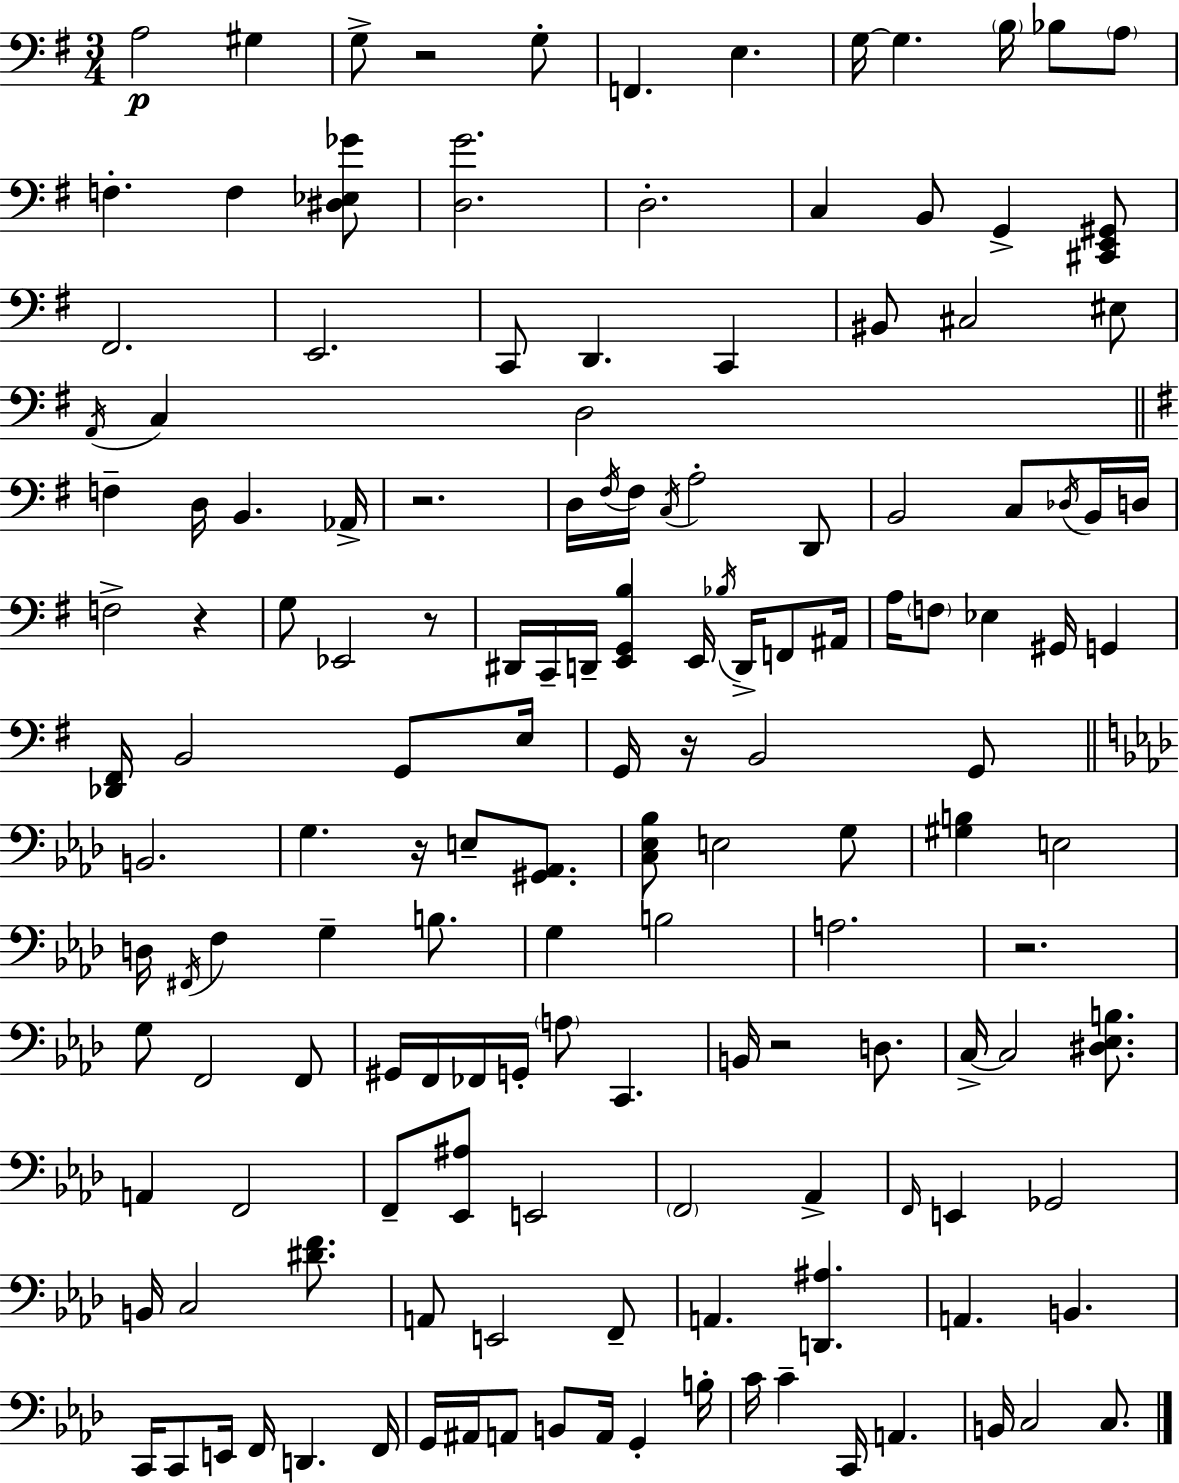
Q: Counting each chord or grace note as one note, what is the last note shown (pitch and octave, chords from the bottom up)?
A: C3